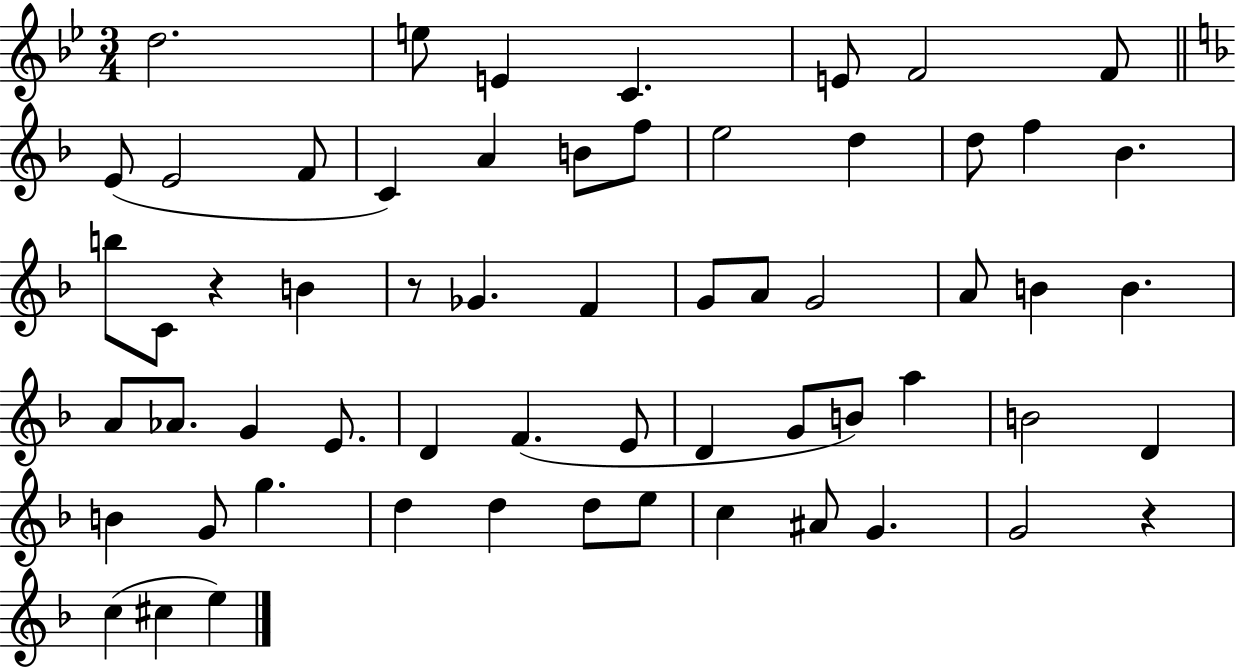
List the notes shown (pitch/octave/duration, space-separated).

D5/h. E5/e E4/q C4/q. E4/e F4/h F4/e E4/e E4/h F4/e C4/q A4/q B4/e F5/e E5/h D5/q D5/e F5/q Bb4/q. B5/e C4/e R/q B4/q R/e Gb4/q. F4/q G4/e A4/e G4/h A4/e B4/q B4/q. A4/e Ab4/e. G4/q E4/e. D4/q F4/q. E4/e D4/q G4/e B4/e A5/q B4/h D4/q B4/q G4/e G5/q. D5/q D5/q D5/e E5/e C5/q A#4/e G4/q. G4/h R/q C5/q C#5/q E5/q